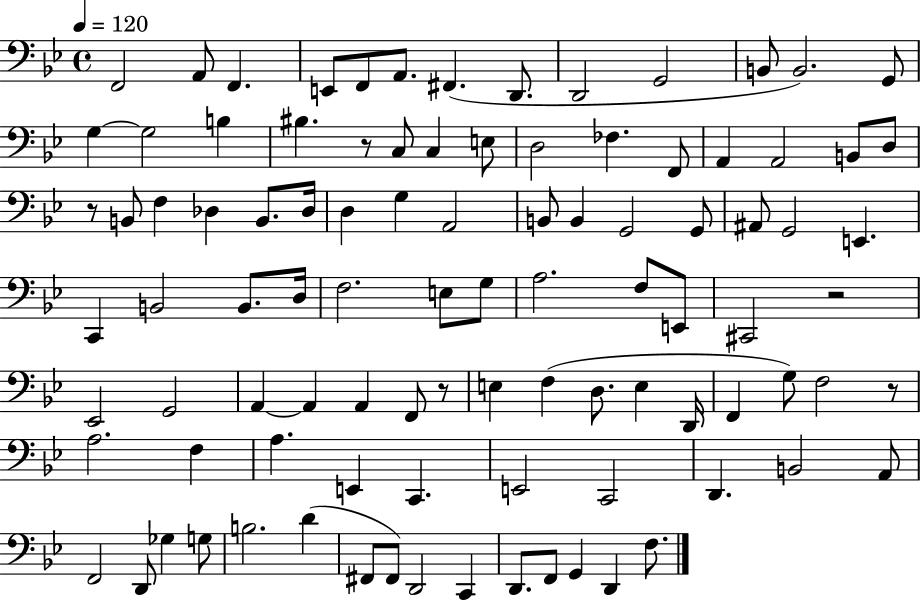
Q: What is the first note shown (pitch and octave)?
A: F2